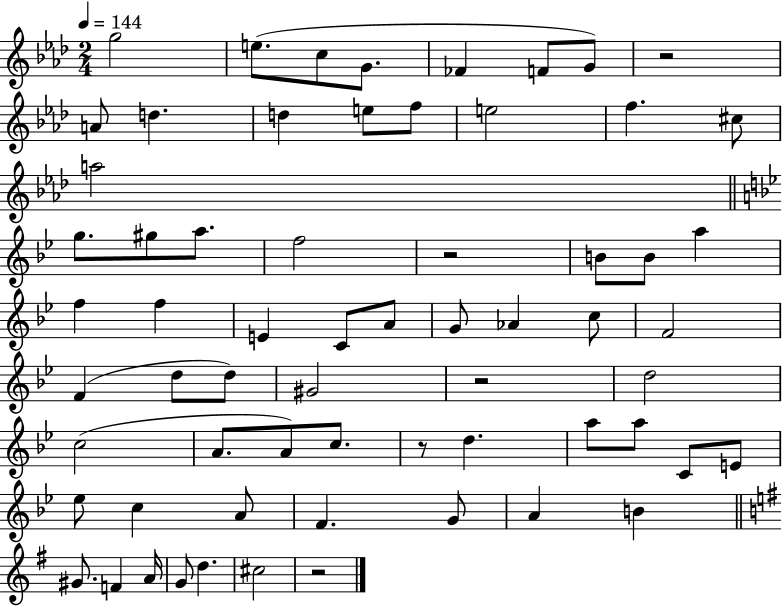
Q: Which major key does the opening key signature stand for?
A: Ab major